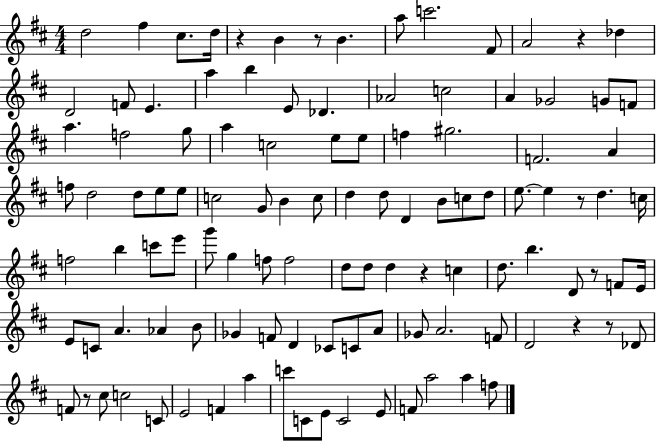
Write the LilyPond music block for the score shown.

{
  \clef treble
  \numericTimeSignature
  \time 4/4
  \key d \major
  d''2 fis''4 cis''8. d''16 | r4 b'4 r8 b'4. | a''8 c'''2. fis'8 | a'2 r4 des''4 | \break d'2 f'8 e'4. | a''4 b''4 e'8 des'4. | aes'2 c''2 | a'4 ges'2 g'8 f'8 | \break a''4. f''2 g''8 | a''4 c''2 e''8 e''8 | f''4 gis''2. | f'2. a'4 | \break f''8 d''2 d''8 e''8 e''8 | c''2 g'8 b'4 c''8 | d''4 d''8 d'4 b'8 c''8 d''8 | e''8.~ e''4 r8 d''4. c''16 | \break f''2 b''4 c'''8 e'''8 | g'''8 g''4 f''8 f''2 | d''8 d''8 d''4 r4 c''4 | d''8. b''4. d'8 r8 f'8 e'16 | \break e'8 c'8 a'4. aes'4 b'8 | ges'4 f'8 d'4 ces'8 c'8 a'8 | ges'8 a'2. f'8 | d'2 r4 r8 des'8 | \break f'8 r8 cis''8 c''2 c'8 | e'2 f'4 a''4 | c'''8 c'8 e'8 c'2 e'8 | f'8 a''2 a''4 f''8 | \break \bar "|."
}